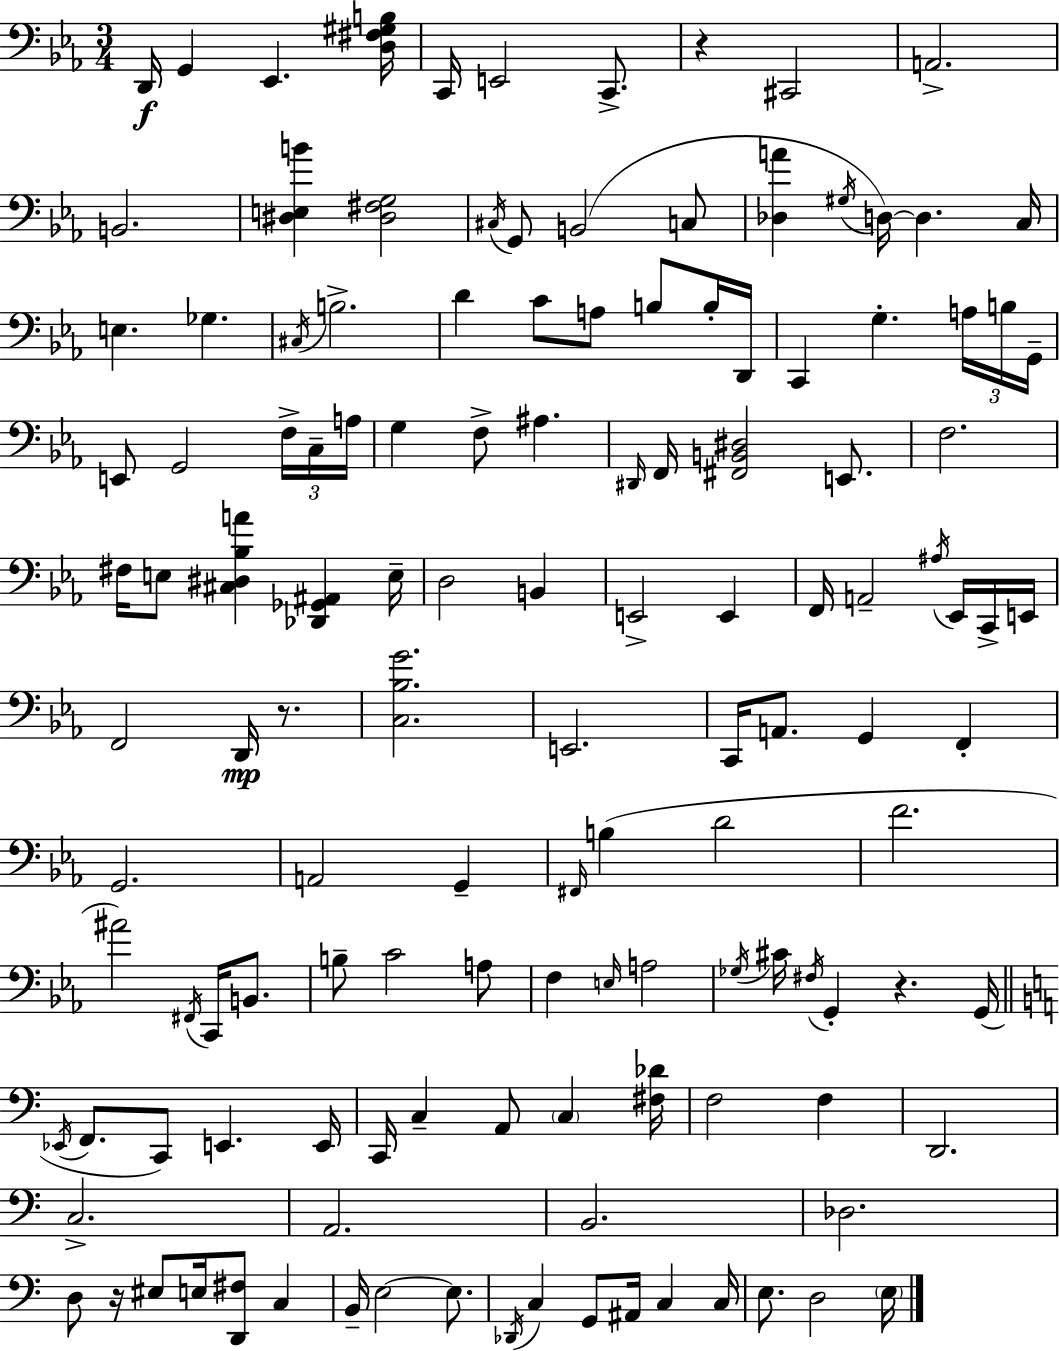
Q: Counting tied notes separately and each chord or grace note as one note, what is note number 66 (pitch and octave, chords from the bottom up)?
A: D2